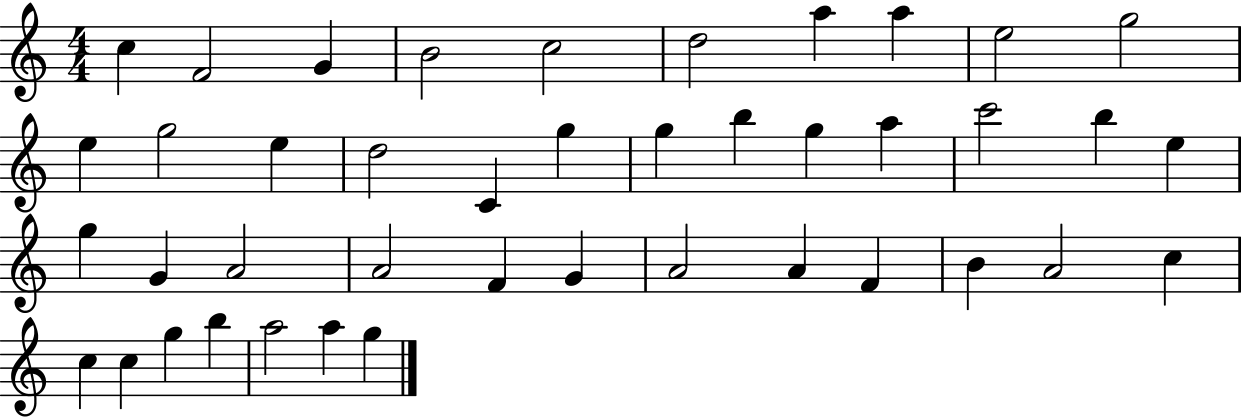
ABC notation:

X:1
T:
M:4/4
L:1/8
K:C
c2 F4 G2 | B4 c4 | d4 a2 a2 | e4 g4 |
e2 g4 e2 | d4 C2 g2 | g2 b2 g2 a2 | c'4 b2 e2 |
g2 G2 A4 | A4 F2 G2 | A4 A2 F2 | B2 A4 c2 |
c2 c2 g2 b2 | a4 a2 g2 |]